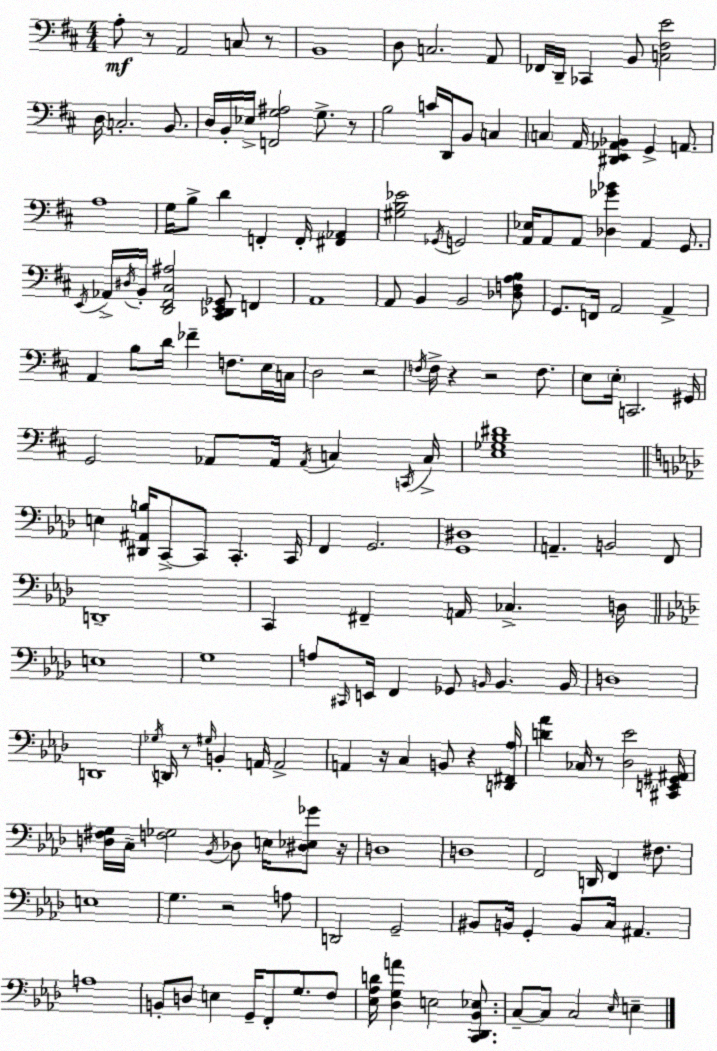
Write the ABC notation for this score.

X:1
T:
M:4/4
L:1/8
K:D clef=bass
!mf!.A, z A,,4 =C, z | B,,8 | D, =C,6 A,, | _F,,/2 !tenuto!D,,/2 _C,,2 B,, [=C,^F,E]4 |
D,/2 .=C,6 B,,3/2 | D,/2 .B,,/2 !accent!_E,/2 [=F,,G,^A,]4 !accent!G,3/2 z | B,4 =C/2 D,,/2 B,, =C,2 | =C,2 A,,/2 [^D,,E,,_A,,_B,,]2 !accent!G,,2 =A,,3/2 |
A,8 | G,/2 !accent!B, D2 .=F,,2 .=F,,/2 [^F,,_A,,]2 | [^G,B,_E]4 {/_G,,/2} =G,,4 | [A,,_E,]/2 A,, A,, [_D,_G_B]2 A,,2 =G,,3/2 |
{/E,,/2} !accent!_A,,/2 {/^D,/2} .B,,/2 [=D,,F,,C,^A,]4 [C,,_D,,E,,_G,,] =F,,2 | A,,8 | A,, B,,2 B,,4 [_D,=F,A,B,] | G,,3/2 =F,,/2 A,,4 !accent!A,,2 |
A,,2 B, D/2 !tenuto!_F2 =F,3/2 E,/2 =C,/2 | D,4 z4 | {/=F,/2} !accent!=F,/2 z2 z4 =F,3/2 | E, .E,/2 =C,,6 ^G,,/2 |
G,,4 _A,, _A,,/2 {/_A,,/2} =C,2 {/=C,,/2} !accent!=C,/2 | [E,_G,B,^D]8 ||
K:Ab clef=bass
=E,2 [^D,,^A,,=B,]/2 !accent!C,,- C,, .C,,3 C,,/2 | F,,2 G,,6 | [G,,^D,]8 | !tenuto!=A,,3 =B,,4 F,, |
!tenuto!=D,,8 | C,,2 !tenuto!^F,,2 =A,,/2 !accent!_C,3 =D,/2 ||
K:Ab clef=bass
=E,8 | G,8 | =A, {^C,,/2} =E,,/2 F,,2 _G,, {=B,,/2} =B,,3 =B,,/2 | =D,8 |
=D,,8 | {/_G,/2} =D,,/2 z {^G,/2} .=B,,2 =A,,/2 !accent!=A,,4 | =A,,2 z/2 C,2 =B,, z2 [=D,,^F,,_A,]/2 | [=DA]2 _C,/2 z [_D,E]4 [^C,,=E,,^G,,^A,,]/2 |
[=D,^F,G,]/2 !tenuto!C,/2 [=F,_G,]4 {/B,,/2} _D, =E,/2 [^D,_E,_G] z/2 | =D,8 | =D,8 | F,,4 =D,,/2 F,,2 ^F,3/2 |
=E,8 | G,3 z4 =A, | =D,,4 !tenuto!G,,4 | ^B,, =B,,/2 .G,,2 =B,, C,/2 ^A,,3 |
=A,8 | .=B,, =D, =E,2 !tenuto!G,,/2 .F,, G,3/2 F, | [E,A,=D]/2 [_D,G,=A]2 =E,4 [C,,_D,,B,,_E,]3/2 | !tenuto!C,- C, C,4 {E,/2} !tenuto!=E,2 |]